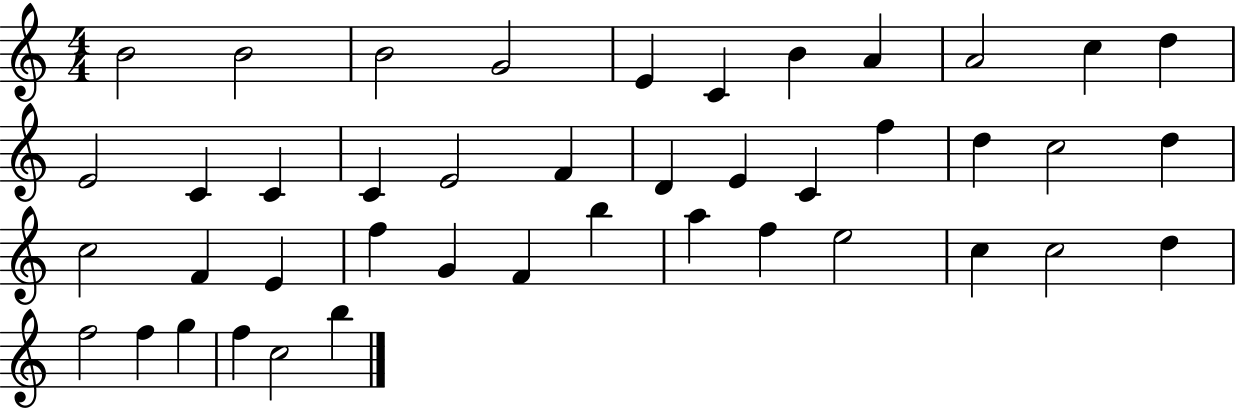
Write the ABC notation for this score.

X:1
T:
M:4/4
L:1/8
K:C
B4 B4 | B4 G4 | E2 C2 B2 A2 | A4 c2 d2 |
E4 C2 C2 | C2 E4 F2 | D2 E2 C2 f2 | d2 c4 d2 |
c4 F2 E2 | f2 G2 F2 b2 | a2 f2 e4 | c2 c4 d2 |
f4 f2 g2 | f2 c4 b2 |]